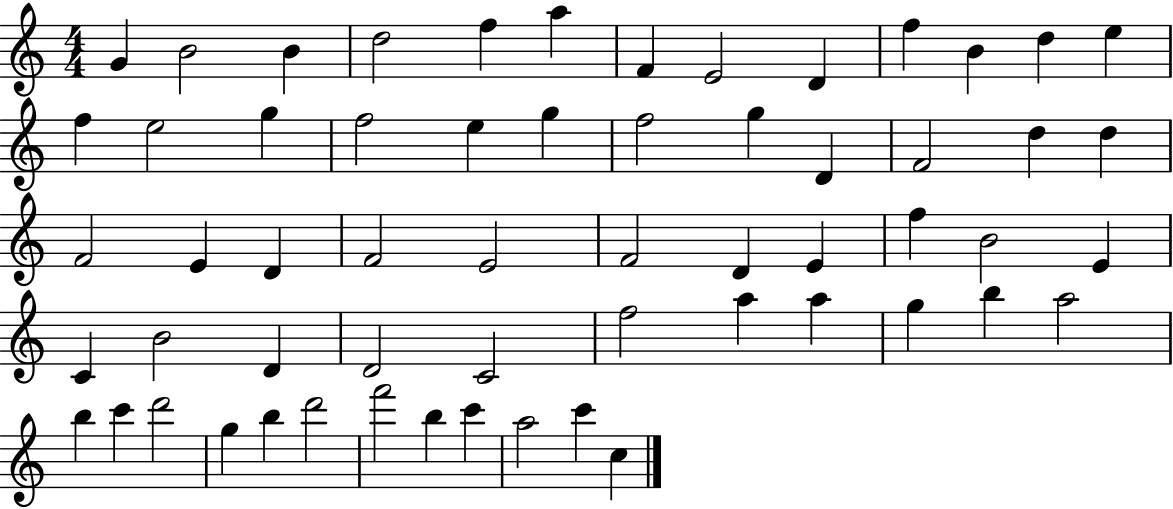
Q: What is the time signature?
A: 4/4